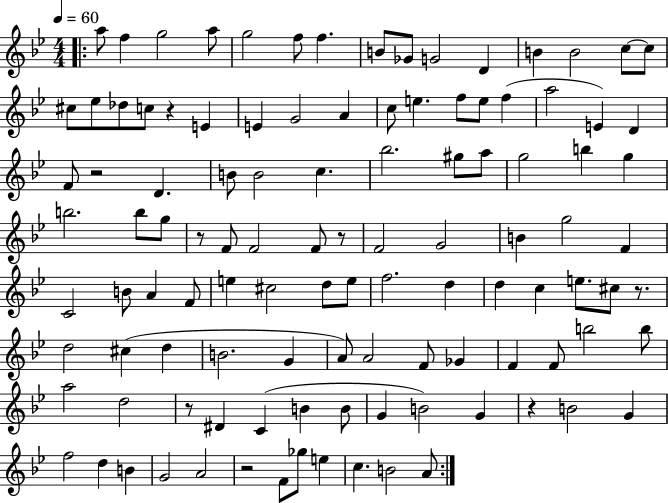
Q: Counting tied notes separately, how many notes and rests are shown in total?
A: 110